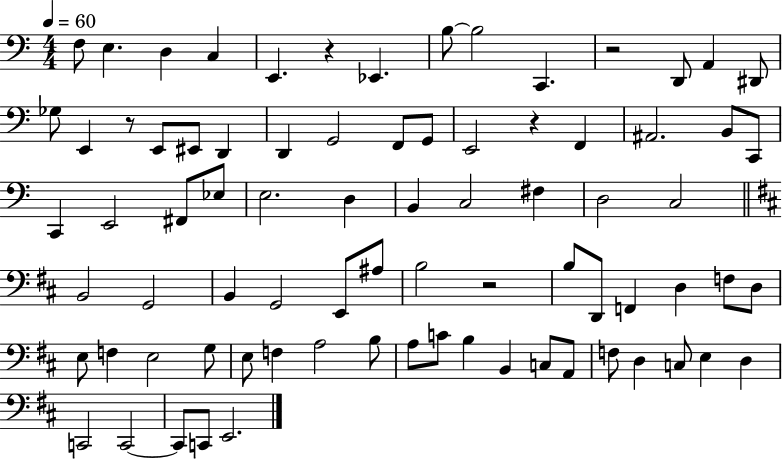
{
  \clef bass
  \numericTimeSignature
  \time 4/4
  \key c \major
  \tempo 4 = 60
  f8 e4. d4 c4 | e,4. r4 ees,4. | b8~ b2 c,4. | r2 d,8 a,4 dis,8 | \break ges8 e,4 r8 e,8 eis,8 d,4 | d,4 g,2 f,8 g,8 | e,2 r4 f,4 | ais,2. b,8 c,8 | \break c,4 e,2 fis,8 ees8 | e2. d4 | b,4 c2 fis4 | d2 c2 | \break \bar "||" \break \key d \major b,2 g,2 | b,4 g,2 e,8 ais8 | b2 r2 | b8 d,8 f,4 d4 f8 d8 | \break e8 f4 e2 g8 | e8 f4 a2 b8 | a8 c'8 b4 b,4 c8 a,8 | f8 d4 c8 e4 d4 | \break c,2 c,2~ | c,8 c,8 e,2. | \bar "|."
}